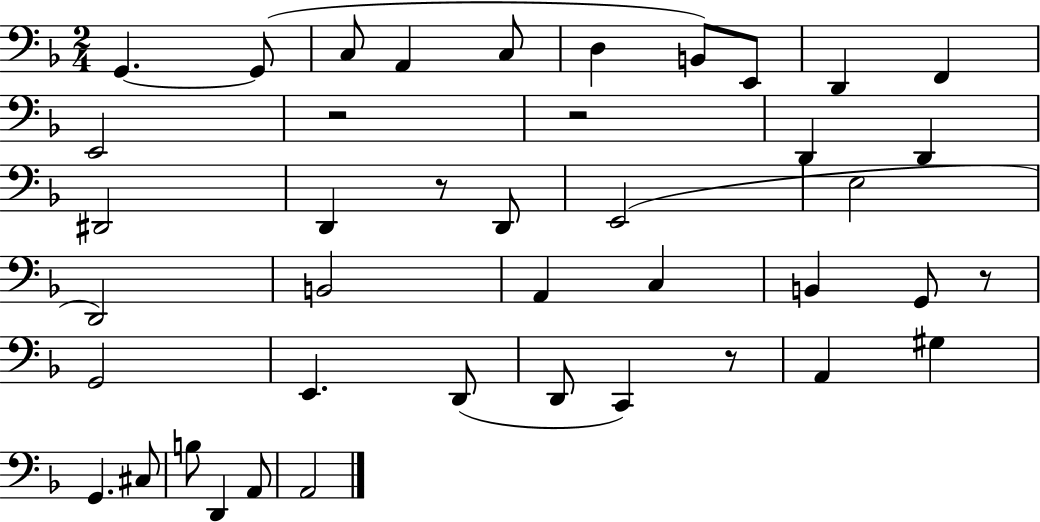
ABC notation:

X:1
T:
M:2/4
L:1/8
K:F clef=bass
G,,3- (G,, | C, A,,2 C, | D,2 =B,,) E,, | D,,2 F,,2 |
E,,4 | z4 | z4 | D,,2 D,,2 |
^D,,4 | D,,2 z D,, | (E,,4 | E,4 |
D,,4) | =B,,4 | A,,2 C,2 | =B,,2 G,, z |
G,,4 | E,,3 (D,, | D,, C,,2) z | A,,2 ^G,2 |
G,,3 ^C, | =B, D,,2 A,, | A,,4 |]